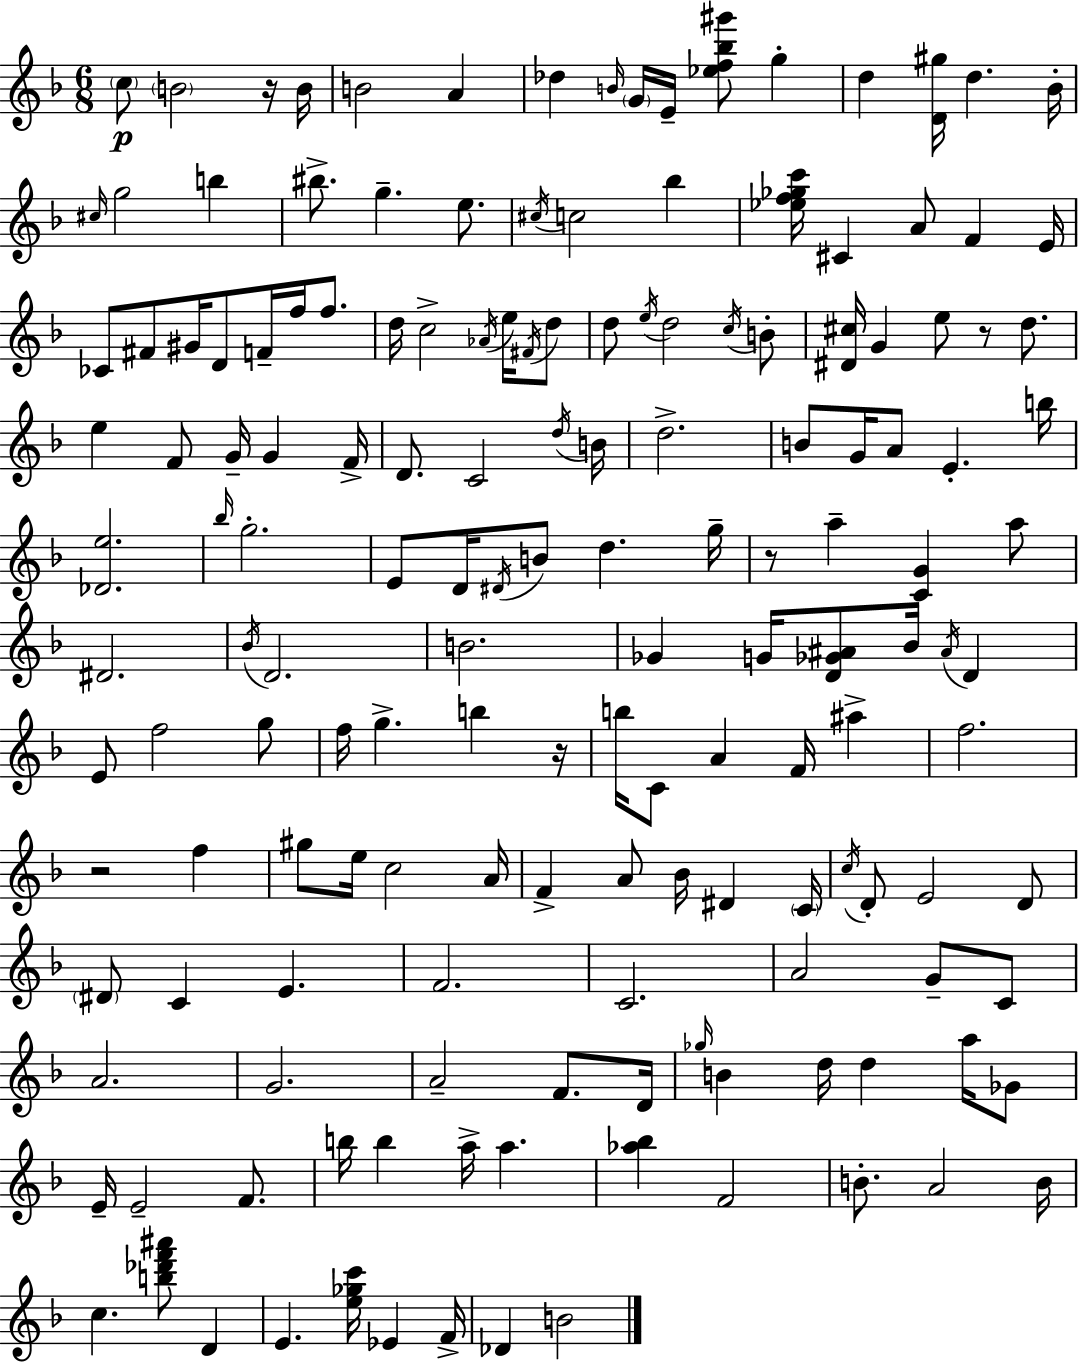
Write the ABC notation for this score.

X:1
T:
M:6/8
L:1/8
K:F
!p!c =B4 z/2 =B/2 | =B4 A2 | _d2 {=B/2} G/2 !tenuto!E/2 [_ef_b^g'] .=g2 | d2 [D^g]/2 d3 .B/2 |
{^c/2} g4 =b2 | !accent!^b3/2 !tenuto!g3 e3/2 | {/^c/2} =c4 b2 | [_ef_gc']/2 ^C2 A F2 =E/2 |
_C ^F ^G/2 D !tenuto!=F/2 =f/2 =f3/2 | d/2 !accent!c4 {/_A/2} e/2 {/^F/2} d | d {/e/2} d4 {/c/2} .=B | [^D^c]/2 G2 e z =d3/2 |
e2 F !tenuto!G/2 G2 !accent!F/2 | D3/2 C4 {/d/2} =B/2 | !accent!d6 | =B G/2 A .E3 =b/2 |
[_De]6 | {b/2} .g6 | E D/2 {/^D/2} =B =d3 !tenuto!g/2 | z !tenuto!a2 [CG]2 a |
^D6 | {/B/2} D6 | =B6 | _G2 =G/2 [D_G^A] B/2 {/^A/2} D2 |
E f4 g | f/2 !accent!g3 =b2 z/2 | =b/2 C A2 F/2 !accent!^a2 | f6 |
z4 f2 | ^g e/2 c4 A/2 | !accent!F2 A B/2 ^D2 C/2 | {/c/2} .D E4 D |
^D C2 E3 | F6 | C6 | A4 !tenuto!G C |
A6 | G6 | !tenuto!A4 F3/2 D/2 | {_g/2} =B2 d/2 d2 a/2 _G |
!tenuto!E/2 !tenuto!E4 F3/2 | =b/2 =b2 !accent!a/2 a3 | [_ab]2 F4 | .=B3/2 A4 =B/2 |
c3 [=b_d'f'^a'] =D2 | E3 [e_gc']/2 _E2 !accent!F/2 | _D2 =B4 |]